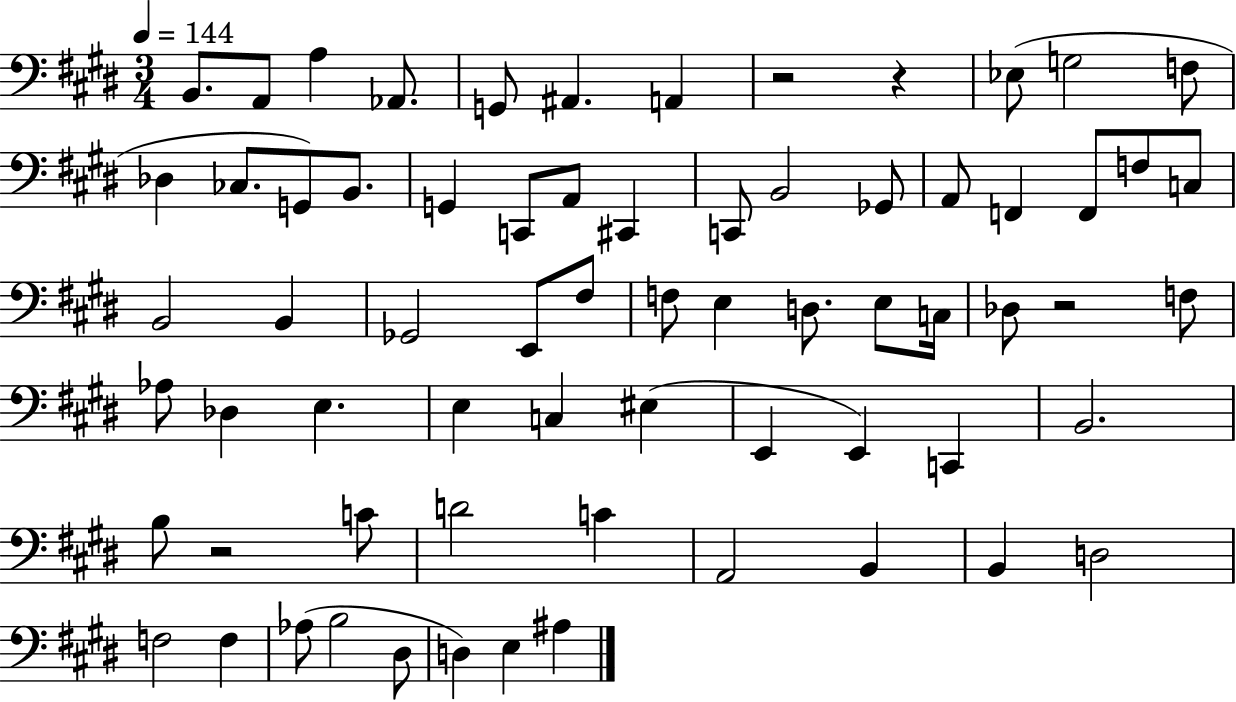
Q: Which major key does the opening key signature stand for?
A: E major